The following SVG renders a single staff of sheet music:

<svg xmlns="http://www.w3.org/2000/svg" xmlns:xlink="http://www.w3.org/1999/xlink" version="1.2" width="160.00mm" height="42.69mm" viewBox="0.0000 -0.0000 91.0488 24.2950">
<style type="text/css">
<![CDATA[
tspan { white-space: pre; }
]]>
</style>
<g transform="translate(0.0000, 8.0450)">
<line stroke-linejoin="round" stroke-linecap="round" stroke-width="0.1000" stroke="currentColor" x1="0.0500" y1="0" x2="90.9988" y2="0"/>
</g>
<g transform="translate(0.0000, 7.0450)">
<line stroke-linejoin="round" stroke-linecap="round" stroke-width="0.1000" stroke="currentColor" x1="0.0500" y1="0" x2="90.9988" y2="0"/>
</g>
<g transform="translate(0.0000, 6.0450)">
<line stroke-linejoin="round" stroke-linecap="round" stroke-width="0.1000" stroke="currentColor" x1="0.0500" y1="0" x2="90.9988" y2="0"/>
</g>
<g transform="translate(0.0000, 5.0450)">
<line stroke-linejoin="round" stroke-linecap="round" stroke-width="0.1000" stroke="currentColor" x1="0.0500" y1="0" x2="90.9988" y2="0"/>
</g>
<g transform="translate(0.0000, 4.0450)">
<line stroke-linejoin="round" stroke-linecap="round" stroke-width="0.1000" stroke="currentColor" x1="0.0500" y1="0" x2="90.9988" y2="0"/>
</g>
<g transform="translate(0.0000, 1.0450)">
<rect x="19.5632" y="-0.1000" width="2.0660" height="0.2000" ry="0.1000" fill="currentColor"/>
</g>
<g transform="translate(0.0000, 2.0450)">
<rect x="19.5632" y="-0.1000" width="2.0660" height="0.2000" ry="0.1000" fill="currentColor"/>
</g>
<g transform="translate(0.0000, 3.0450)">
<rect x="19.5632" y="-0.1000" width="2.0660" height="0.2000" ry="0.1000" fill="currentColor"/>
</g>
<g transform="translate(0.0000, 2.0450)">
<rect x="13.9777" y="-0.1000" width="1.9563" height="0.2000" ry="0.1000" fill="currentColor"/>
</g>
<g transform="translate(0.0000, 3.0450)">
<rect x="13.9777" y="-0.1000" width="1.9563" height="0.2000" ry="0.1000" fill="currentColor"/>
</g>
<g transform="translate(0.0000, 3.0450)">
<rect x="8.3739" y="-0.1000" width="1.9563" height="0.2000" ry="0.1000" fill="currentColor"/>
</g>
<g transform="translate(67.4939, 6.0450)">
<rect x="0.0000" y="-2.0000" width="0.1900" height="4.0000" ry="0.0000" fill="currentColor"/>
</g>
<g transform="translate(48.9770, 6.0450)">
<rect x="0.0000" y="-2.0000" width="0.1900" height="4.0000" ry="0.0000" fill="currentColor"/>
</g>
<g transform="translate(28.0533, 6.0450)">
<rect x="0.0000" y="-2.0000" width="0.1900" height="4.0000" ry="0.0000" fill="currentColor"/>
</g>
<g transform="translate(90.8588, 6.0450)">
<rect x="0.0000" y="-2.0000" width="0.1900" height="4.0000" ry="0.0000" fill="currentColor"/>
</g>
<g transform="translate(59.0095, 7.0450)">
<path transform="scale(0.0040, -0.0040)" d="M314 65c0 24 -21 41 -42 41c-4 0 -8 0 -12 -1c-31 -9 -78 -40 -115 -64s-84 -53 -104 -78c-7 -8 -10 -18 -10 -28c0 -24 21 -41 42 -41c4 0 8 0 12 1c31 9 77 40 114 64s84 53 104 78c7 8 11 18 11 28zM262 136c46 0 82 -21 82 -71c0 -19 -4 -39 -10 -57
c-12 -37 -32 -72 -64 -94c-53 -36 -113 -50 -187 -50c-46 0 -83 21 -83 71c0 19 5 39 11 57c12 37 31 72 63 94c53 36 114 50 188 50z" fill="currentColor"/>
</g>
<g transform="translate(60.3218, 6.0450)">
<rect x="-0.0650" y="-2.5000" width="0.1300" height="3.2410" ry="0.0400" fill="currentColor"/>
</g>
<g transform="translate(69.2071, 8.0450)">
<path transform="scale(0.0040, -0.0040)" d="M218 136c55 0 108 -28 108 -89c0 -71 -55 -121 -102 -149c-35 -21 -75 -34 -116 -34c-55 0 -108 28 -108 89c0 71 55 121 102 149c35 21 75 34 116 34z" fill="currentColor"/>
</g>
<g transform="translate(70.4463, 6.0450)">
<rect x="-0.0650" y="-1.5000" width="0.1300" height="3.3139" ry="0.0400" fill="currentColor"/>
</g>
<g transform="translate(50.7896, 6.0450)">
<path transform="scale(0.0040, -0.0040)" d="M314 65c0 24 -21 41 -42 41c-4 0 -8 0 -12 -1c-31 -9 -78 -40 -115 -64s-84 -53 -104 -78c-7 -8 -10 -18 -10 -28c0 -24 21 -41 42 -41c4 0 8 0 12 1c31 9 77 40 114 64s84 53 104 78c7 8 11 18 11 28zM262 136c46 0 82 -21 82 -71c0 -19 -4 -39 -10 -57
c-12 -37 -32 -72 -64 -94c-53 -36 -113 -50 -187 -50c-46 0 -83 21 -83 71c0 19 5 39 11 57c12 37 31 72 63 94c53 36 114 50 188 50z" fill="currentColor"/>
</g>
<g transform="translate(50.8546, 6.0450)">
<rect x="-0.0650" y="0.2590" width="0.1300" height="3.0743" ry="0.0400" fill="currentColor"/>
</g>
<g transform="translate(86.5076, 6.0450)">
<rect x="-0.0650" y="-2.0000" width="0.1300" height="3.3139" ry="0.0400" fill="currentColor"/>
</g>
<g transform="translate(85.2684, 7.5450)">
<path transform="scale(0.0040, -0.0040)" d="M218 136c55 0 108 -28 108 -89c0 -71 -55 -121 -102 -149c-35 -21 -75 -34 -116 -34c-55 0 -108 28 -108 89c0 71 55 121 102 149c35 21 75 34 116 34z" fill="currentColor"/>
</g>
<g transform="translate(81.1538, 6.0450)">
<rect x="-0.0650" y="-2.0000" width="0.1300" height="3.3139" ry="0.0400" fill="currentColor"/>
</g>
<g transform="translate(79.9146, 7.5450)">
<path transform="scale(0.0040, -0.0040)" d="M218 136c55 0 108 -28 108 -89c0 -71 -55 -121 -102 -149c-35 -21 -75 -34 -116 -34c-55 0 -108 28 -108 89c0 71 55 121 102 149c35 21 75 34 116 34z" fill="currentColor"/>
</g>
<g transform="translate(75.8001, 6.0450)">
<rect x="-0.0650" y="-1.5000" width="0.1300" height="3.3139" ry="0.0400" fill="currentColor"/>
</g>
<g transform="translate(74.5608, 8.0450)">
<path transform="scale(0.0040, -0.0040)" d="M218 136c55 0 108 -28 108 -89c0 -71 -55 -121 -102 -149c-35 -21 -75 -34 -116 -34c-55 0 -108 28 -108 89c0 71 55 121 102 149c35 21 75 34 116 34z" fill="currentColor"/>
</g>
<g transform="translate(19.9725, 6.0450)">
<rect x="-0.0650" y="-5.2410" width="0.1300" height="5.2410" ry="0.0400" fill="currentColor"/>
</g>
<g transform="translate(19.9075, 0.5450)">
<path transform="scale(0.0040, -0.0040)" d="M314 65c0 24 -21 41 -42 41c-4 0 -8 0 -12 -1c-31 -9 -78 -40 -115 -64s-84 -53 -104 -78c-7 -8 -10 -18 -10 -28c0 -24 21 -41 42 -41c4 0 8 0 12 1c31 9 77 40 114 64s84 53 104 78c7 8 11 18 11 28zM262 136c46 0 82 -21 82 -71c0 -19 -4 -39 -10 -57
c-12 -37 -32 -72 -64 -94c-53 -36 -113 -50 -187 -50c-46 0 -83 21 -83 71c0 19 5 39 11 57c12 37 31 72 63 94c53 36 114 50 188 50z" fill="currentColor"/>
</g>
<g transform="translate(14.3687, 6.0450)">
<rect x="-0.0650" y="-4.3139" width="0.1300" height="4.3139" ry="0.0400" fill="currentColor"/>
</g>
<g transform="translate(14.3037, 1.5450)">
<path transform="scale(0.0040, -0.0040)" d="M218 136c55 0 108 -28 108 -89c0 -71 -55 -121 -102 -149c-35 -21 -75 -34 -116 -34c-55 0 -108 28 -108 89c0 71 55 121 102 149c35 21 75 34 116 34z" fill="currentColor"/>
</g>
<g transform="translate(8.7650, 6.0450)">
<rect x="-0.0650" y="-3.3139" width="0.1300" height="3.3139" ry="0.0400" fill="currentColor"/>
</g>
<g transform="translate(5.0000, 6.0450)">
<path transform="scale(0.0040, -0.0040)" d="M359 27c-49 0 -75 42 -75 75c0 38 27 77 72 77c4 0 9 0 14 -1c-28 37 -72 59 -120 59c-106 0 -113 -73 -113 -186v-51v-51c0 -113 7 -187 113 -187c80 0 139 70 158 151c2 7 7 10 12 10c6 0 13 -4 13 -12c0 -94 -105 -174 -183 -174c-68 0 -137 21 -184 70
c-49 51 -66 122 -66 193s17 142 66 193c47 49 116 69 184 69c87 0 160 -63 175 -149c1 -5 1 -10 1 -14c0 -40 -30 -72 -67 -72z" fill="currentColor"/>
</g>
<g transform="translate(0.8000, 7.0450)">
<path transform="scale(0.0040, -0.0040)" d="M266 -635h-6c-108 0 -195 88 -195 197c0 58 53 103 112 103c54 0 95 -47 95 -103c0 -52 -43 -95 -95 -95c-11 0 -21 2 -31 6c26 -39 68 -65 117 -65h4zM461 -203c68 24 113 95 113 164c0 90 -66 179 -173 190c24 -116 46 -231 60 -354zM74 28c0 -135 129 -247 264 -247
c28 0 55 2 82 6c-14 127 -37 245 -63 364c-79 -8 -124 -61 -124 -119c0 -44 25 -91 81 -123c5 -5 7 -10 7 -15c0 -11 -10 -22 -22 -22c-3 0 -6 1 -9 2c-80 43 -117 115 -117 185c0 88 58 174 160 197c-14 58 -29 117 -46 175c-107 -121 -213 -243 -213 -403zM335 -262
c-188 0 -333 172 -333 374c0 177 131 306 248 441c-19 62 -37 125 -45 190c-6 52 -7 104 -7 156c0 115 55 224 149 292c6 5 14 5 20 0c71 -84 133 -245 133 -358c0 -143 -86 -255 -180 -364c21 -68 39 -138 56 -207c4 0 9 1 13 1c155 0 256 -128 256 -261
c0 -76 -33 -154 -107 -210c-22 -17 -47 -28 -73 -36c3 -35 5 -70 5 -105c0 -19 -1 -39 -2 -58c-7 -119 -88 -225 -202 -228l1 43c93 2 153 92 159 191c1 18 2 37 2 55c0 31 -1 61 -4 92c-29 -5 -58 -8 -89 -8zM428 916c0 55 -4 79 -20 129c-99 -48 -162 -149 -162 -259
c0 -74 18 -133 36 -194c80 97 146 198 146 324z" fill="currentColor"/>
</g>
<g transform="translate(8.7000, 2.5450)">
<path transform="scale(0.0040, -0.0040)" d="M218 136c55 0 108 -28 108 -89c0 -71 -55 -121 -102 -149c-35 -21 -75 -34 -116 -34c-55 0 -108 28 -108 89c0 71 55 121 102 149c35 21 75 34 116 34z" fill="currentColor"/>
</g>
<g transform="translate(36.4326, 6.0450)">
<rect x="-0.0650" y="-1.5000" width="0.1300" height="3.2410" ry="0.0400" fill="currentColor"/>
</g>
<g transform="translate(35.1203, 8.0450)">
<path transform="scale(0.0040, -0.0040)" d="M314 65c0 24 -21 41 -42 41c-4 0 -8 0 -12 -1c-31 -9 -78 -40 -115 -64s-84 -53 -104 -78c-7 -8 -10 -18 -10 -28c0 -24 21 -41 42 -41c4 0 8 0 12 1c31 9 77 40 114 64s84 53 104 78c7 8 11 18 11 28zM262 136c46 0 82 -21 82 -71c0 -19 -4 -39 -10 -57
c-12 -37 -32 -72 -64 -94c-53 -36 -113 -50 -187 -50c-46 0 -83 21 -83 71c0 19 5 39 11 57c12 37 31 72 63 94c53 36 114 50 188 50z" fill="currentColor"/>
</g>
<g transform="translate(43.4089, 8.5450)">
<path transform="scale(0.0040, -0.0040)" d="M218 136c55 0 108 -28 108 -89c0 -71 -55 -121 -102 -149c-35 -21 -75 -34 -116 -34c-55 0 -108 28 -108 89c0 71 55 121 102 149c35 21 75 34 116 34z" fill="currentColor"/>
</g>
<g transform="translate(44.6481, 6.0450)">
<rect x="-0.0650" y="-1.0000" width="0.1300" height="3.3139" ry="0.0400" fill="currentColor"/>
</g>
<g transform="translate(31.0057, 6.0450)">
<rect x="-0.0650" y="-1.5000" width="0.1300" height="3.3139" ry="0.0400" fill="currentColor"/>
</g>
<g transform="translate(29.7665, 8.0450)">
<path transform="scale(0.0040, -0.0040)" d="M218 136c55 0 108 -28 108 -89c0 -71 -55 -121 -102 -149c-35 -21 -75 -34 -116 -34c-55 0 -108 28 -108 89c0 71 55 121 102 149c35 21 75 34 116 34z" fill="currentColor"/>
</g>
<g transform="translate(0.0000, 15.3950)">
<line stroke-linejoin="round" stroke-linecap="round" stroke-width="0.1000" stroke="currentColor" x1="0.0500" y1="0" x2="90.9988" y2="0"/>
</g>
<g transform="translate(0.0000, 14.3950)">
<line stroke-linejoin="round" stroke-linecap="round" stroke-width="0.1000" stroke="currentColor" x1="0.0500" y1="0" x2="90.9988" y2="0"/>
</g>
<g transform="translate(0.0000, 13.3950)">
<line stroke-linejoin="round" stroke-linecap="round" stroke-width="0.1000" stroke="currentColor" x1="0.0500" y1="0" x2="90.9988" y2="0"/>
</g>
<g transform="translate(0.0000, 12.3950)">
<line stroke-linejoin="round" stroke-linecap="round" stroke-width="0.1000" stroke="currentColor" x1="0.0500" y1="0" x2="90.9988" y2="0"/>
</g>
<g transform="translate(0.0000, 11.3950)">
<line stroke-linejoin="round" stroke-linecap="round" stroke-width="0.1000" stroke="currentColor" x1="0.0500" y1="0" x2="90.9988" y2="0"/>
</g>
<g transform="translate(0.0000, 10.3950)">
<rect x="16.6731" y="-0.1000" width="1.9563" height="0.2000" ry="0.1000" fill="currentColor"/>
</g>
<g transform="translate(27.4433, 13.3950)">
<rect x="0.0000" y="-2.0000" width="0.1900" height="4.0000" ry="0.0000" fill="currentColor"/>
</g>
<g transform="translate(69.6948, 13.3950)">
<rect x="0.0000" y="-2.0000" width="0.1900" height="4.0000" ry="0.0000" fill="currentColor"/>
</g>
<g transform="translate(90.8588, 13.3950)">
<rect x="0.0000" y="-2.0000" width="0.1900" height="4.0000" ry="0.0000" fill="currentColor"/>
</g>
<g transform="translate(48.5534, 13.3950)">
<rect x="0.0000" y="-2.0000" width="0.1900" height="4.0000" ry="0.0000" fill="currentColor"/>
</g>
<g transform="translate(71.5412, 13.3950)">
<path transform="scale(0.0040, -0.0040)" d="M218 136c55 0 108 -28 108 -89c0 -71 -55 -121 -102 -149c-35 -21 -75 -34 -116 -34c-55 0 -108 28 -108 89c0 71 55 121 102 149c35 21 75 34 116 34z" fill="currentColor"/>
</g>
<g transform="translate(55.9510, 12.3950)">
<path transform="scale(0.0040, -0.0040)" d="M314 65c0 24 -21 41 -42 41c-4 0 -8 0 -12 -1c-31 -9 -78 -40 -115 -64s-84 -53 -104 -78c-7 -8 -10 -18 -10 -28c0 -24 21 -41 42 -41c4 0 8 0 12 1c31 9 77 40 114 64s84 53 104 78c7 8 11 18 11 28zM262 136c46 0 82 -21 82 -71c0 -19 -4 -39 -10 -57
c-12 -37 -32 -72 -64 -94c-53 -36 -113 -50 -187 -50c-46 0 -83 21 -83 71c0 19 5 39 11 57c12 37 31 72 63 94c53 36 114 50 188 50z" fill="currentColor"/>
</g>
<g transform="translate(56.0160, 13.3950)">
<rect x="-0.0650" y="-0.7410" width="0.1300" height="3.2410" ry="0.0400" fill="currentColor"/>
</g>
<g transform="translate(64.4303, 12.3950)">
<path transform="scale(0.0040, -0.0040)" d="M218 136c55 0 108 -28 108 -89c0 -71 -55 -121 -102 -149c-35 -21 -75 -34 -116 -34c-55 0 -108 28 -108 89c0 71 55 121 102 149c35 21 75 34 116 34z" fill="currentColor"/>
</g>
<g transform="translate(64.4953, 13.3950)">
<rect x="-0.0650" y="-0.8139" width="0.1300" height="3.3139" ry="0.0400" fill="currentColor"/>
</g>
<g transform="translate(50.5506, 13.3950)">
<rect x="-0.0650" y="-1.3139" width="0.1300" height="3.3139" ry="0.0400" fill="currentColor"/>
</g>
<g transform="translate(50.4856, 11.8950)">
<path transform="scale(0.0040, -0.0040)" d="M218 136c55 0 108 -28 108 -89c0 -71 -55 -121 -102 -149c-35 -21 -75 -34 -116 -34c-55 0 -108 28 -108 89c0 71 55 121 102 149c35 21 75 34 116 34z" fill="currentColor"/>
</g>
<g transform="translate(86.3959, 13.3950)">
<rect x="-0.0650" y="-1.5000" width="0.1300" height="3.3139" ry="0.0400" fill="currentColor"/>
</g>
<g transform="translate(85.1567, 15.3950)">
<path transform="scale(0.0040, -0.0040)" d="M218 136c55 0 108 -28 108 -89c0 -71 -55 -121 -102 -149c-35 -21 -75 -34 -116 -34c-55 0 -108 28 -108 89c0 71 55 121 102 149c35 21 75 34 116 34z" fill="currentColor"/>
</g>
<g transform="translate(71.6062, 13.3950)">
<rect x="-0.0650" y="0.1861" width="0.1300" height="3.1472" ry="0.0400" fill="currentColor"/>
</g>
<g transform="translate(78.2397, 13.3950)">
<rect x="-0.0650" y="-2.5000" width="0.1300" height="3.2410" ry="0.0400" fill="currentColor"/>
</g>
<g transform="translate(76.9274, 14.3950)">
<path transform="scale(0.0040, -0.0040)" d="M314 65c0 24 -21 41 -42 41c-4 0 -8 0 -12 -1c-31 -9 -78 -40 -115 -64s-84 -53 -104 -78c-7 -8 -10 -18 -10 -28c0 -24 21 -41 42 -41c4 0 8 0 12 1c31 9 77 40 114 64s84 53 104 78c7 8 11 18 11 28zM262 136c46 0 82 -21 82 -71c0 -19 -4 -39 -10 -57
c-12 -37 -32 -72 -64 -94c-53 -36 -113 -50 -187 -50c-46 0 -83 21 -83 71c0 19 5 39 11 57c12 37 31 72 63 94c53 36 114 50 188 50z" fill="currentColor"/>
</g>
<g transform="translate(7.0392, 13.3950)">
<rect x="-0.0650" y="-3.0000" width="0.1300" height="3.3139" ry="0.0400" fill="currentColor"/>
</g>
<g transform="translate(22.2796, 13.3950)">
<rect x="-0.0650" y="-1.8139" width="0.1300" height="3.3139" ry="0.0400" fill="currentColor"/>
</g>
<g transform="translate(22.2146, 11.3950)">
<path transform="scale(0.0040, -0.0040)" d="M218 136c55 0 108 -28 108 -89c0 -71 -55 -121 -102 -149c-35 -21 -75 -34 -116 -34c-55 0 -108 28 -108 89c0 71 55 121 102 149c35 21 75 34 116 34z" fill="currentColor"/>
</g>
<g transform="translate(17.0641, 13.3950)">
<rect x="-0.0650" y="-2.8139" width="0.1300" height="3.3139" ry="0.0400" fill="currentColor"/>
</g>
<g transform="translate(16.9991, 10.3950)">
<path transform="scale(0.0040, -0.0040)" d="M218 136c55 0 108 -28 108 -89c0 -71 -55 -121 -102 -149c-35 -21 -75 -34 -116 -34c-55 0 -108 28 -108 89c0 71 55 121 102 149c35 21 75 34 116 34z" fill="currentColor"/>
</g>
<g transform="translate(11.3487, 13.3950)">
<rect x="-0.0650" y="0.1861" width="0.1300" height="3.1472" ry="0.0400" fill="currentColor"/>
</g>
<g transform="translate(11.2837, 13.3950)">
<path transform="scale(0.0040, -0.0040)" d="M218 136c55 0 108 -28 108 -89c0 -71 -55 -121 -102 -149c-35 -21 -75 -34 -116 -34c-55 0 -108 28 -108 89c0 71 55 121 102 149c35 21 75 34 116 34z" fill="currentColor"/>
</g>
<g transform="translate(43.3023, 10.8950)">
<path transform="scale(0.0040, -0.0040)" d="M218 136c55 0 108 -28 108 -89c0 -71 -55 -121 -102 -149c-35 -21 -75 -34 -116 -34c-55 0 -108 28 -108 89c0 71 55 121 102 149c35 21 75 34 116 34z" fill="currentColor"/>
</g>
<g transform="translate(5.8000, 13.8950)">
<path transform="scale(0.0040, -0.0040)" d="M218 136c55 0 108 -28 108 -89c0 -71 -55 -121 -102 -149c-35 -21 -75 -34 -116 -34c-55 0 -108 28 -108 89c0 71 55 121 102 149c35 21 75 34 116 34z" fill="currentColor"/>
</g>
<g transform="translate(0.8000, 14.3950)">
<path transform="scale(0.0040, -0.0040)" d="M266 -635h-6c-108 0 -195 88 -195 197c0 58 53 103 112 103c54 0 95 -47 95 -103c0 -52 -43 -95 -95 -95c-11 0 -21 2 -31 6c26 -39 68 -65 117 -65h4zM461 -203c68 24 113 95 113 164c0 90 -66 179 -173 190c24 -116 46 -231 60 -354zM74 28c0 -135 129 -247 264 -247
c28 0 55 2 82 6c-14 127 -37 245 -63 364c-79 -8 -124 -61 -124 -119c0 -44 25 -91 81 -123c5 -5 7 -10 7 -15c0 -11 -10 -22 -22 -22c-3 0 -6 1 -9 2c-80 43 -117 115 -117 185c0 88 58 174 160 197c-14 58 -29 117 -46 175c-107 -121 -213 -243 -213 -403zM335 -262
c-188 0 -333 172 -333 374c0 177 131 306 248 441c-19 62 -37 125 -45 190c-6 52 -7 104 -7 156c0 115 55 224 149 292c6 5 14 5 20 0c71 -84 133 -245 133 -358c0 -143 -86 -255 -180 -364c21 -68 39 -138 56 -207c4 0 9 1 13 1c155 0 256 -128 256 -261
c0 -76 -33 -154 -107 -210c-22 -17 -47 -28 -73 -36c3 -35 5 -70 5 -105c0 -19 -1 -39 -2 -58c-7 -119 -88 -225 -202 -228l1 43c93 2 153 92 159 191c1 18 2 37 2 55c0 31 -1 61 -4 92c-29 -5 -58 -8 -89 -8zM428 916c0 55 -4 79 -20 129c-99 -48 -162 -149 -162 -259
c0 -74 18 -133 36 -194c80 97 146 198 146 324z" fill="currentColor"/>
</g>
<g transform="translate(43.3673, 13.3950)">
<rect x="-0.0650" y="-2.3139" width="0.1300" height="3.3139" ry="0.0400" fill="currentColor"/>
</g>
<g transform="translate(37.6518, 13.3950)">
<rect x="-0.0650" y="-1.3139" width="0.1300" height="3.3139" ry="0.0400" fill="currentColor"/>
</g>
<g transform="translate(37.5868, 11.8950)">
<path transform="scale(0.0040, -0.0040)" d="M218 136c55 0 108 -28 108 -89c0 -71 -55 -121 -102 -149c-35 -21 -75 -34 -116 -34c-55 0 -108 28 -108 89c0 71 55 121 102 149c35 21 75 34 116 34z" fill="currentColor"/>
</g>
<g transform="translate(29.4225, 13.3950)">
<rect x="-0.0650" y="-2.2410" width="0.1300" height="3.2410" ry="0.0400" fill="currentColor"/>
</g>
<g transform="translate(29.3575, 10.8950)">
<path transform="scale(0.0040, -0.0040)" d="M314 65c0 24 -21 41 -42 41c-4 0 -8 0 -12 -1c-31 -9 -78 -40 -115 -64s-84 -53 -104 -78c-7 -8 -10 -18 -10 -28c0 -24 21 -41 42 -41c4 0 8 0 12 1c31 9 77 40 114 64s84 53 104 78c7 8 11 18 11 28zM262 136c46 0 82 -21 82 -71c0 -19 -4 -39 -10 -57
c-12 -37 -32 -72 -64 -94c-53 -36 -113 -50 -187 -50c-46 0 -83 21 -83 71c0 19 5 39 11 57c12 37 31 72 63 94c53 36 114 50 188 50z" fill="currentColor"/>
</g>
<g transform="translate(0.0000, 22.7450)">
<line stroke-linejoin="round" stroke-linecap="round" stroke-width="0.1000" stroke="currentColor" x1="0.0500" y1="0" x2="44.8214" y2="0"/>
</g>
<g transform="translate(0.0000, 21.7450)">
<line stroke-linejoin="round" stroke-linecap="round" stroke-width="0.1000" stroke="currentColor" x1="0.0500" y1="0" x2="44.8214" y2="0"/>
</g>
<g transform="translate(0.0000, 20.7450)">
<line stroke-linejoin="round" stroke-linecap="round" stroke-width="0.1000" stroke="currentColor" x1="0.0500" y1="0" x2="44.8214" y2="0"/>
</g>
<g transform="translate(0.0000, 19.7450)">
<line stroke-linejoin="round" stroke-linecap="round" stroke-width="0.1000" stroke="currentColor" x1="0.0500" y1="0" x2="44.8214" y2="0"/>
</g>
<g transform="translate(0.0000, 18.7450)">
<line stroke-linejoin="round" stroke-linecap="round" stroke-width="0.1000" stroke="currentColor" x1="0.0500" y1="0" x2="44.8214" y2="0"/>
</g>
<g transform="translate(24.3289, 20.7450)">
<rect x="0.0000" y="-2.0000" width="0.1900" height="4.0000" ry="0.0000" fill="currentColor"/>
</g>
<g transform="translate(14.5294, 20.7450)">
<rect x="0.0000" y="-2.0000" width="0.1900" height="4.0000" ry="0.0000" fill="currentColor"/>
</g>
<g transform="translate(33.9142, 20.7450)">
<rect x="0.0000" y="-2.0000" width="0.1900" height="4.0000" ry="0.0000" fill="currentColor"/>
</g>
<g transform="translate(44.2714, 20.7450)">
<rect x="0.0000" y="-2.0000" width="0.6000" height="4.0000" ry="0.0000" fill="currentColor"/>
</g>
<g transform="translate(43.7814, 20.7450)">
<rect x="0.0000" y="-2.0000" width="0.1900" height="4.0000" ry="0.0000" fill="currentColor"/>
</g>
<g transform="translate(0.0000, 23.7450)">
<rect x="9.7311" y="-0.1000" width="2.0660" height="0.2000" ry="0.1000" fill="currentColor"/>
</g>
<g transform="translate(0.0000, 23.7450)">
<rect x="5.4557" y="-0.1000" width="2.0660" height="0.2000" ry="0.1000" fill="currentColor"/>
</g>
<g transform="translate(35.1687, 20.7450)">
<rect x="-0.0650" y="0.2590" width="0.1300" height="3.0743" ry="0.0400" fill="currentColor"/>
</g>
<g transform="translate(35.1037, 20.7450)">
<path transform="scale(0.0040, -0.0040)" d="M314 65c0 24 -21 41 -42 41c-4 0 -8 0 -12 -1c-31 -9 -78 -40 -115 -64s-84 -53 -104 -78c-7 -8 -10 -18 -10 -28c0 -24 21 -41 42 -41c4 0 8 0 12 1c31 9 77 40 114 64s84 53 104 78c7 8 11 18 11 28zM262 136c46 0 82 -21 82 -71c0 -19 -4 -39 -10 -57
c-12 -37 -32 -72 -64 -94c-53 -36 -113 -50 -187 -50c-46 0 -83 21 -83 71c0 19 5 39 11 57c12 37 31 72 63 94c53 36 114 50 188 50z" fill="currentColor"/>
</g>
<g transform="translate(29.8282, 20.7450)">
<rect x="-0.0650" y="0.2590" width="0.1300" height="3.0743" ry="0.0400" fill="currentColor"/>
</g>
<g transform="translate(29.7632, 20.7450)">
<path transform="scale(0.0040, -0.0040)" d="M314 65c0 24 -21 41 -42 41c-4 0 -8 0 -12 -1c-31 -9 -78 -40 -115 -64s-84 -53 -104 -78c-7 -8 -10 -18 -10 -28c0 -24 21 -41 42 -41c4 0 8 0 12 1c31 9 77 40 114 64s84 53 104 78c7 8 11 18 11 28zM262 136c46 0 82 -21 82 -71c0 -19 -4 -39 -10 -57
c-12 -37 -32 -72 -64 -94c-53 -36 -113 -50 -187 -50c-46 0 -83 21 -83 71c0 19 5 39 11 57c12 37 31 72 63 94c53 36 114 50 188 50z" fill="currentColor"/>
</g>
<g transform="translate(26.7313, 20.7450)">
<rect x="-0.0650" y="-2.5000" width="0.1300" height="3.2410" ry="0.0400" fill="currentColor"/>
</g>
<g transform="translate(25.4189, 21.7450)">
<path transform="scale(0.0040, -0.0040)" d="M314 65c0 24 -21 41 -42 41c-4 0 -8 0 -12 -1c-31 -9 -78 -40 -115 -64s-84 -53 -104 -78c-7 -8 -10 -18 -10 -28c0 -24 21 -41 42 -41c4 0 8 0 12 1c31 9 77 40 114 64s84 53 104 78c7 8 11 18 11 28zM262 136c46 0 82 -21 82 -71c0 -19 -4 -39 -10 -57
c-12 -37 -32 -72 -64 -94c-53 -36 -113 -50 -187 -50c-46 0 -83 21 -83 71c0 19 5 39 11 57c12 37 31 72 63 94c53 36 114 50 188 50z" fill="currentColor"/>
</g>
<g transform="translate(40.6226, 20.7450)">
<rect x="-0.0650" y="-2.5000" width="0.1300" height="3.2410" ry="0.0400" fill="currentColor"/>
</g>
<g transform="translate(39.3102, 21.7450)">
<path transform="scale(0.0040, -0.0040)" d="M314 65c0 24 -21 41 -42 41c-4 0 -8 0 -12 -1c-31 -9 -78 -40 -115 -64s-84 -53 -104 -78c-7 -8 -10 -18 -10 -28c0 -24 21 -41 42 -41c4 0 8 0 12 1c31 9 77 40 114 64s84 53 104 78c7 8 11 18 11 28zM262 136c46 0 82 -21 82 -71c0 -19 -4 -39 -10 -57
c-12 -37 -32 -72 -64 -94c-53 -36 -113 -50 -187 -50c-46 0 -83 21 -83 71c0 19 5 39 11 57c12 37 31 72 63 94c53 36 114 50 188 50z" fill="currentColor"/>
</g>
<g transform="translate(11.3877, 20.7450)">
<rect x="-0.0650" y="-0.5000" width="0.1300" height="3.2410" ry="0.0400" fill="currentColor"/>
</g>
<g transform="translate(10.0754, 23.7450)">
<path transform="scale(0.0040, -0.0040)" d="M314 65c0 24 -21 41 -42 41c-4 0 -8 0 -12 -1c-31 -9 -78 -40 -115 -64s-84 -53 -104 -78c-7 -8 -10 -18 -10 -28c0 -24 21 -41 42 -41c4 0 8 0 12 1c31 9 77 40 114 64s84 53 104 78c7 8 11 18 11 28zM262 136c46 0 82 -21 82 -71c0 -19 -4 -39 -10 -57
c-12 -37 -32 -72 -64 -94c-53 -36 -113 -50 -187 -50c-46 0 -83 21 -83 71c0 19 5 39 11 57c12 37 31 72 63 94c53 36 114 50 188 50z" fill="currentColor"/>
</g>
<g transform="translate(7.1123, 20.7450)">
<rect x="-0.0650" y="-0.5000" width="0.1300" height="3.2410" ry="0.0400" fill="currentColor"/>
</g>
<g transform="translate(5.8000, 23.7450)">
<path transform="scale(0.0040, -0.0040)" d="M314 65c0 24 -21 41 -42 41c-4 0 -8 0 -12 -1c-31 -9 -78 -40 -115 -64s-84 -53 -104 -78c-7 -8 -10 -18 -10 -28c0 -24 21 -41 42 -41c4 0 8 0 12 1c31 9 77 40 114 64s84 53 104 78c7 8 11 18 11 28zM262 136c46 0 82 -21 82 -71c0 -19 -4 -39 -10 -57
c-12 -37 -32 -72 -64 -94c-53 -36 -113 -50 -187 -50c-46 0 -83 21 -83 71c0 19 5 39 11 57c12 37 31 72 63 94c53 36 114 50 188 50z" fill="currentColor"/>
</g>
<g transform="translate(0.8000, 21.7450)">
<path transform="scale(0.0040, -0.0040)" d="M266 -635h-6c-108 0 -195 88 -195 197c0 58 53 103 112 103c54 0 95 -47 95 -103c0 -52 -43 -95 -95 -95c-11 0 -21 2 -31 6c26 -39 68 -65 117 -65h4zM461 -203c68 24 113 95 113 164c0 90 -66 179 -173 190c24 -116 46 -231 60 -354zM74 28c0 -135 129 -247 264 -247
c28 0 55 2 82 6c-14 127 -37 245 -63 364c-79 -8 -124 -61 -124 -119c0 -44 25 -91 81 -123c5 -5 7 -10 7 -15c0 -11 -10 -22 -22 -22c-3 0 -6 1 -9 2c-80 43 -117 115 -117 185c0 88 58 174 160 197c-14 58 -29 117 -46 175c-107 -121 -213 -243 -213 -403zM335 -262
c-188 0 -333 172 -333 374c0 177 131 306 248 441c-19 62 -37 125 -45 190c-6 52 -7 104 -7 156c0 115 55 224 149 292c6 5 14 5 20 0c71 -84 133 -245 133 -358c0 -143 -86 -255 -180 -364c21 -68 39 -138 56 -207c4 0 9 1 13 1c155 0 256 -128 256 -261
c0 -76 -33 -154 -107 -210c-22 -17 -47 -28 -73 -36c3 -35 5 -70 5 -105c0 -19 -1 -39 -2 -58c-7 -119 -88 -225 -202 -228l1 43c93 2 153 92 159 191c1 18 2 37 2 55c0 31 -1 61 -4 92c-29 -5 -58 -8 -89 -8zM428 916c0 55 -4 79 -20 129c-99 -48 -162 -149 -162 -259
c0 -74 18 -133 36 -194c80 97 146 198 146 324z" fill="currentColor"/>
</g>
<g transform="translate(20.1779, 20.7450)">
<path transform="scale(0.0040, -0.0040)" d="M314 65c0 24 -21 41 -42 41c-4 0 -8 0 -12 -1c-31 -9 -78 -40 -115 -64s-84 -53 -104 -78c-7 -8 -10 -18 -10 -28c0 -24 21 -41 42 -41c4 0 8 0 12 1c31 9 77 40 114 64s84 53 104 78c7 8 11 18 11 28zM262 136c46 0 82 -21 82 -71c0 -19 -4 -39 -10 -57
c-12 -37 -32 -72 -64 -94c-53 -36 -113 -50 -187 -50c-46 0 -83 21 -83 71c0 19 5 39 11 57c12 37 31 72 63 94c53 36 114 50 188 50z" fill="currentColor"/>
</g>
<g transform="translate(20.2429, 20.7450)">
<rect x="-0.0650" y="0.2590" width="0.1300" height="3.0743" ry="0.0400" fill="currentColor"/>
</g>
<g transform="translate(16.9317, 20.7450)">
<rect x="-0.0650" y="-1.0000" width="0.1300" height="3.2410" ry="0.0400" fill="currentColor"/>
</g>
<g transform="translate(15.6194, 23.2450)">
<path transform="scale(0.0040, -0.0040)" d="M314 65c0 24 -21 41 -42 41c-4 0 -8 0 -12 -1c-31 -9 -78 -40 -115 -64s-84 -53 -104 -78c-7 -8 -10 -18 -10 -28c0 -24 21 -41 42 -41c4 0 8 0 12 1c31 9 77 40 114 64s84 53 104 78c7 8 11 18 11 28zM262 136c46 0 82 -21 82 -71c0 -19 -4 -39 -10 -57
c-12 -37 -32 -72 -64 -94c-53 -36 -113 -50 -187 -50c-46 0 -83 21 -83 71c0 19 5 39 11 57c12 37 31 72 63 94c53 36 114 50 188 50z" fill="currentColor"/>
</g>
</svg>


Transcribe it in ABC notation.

X:1
T:
M:C
L:1/8
K:C
b2 d'2 f'4 | E2 E4 D2 | B4 G4 | E2 E2 F2 F2 |
A2 B2 a2 f2 | g4 e2 g2 | e2 d4 d2 | B2 G4 E2 |
C4 C4 | D4 B4 | G4 B4 | B4 G4 |]